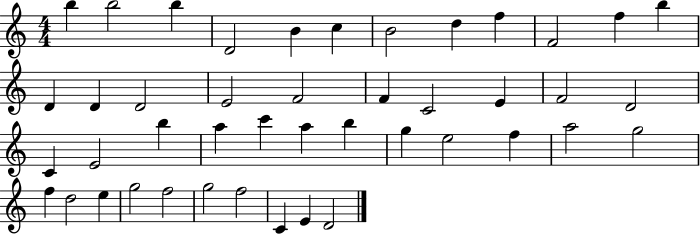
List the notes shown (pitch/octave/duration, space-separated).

B5/q B5/h B5/q D4/h B4/q C5/q B4/h D5/q F5/q F4/h F5/q B5/q D4/q D4/q D4/h E4/h F4/h F4/q C4/h E4/q F4/h D4/h C4/q E4/h B5/q A5/q C6/q A5/q B5/q G5/q E5/h F5/q A5/h G5/h F5/q D5/h E5/q G5/h F5/h G5/h F5/h C4/q E4/q D4/h